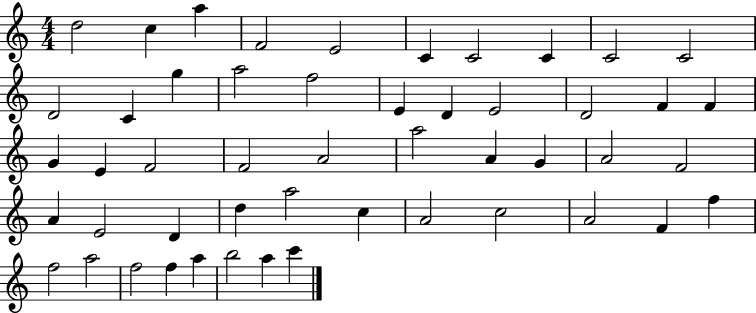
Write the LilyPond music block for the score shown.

{
  \clef treble
  \numericTimeSignature
  \time 4/4
  \key c \major
  d''2 c''4 a''4 | f'2 e'2 | c'4 c'2 c'4 | c'2 c'2 | \break d'2 c'4 g''4 | a''2 f''2 | e'4 d'4 e'2 | d'2 f'4 f'4 | \break g'4 e'4 f'2 | f'2 a'2 | a''2 a'4 g'4 | a'2 f'2 | \break a'4 e'2 d'4 | d''4 a''2 c''4 | a'2 c''2 | a'2 f'4 f''4 | \break f''2 a''2 | f''2 f''4 a''4 | b''2 a''4 c'''4 | \bar "|."
}